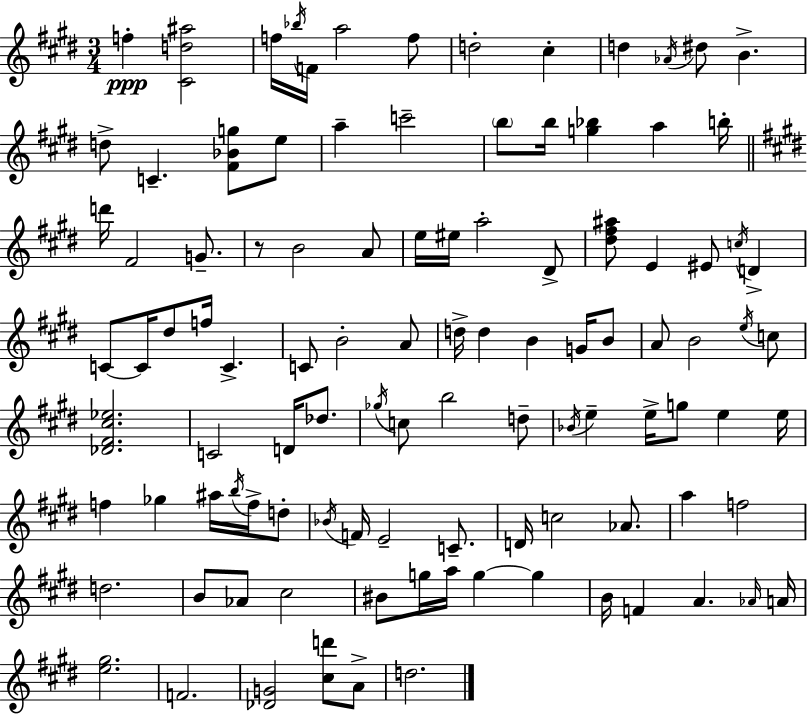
F5/q [C#4,D5,A#5]/h F5/s {Bb5/s} F4/s A5/h F5/e D5/h C#5/q D5/q {Ab4/s} D#5/e B4/q. D5/e C4/q. [F#4,Bb4,G5]/e E5/e A5/q C6/h B5/e B5/s [G5,Bb5]/q A5/q B5/s D6/s F#4/h G4/e. R/e B4/h A4/e E5/s E#5/s A5/h D#4/e [D#5,F#5,A#5]/e E4/q E#4/e {C5/s} D4/q C4/e C4/s D#5/e F5/s C4/q. C4/e B4/h A4/e D5/s D5/q B4/q G4/s B4/e A4/e B4/h {E5/s} C5/e [Db4,F#4,C#5,Eb5]/h. C4/h D4/s Db5/e. {Gb5/s} C5/e B5/h D5/e {Bb4/s} E5/q E5/s G5/e E5/q E5/s F5/q Gb5/q A#5/s {B5/s} F5/s D5/e {Bb4/s} F4/s E4/h C4/e. D4/s C5/h Ab4/e. A5/q F5/h D5/h. B4/e Ab4/e C#5/h B#4/e G5/s A5/s G5/q G5/q B4/s F4/q A4/q. {Ab4/s} A4/s [E5,G#5]/h. F4/h. [Db4,G4]/h [C#5,D6]/e A4/e D5/h.